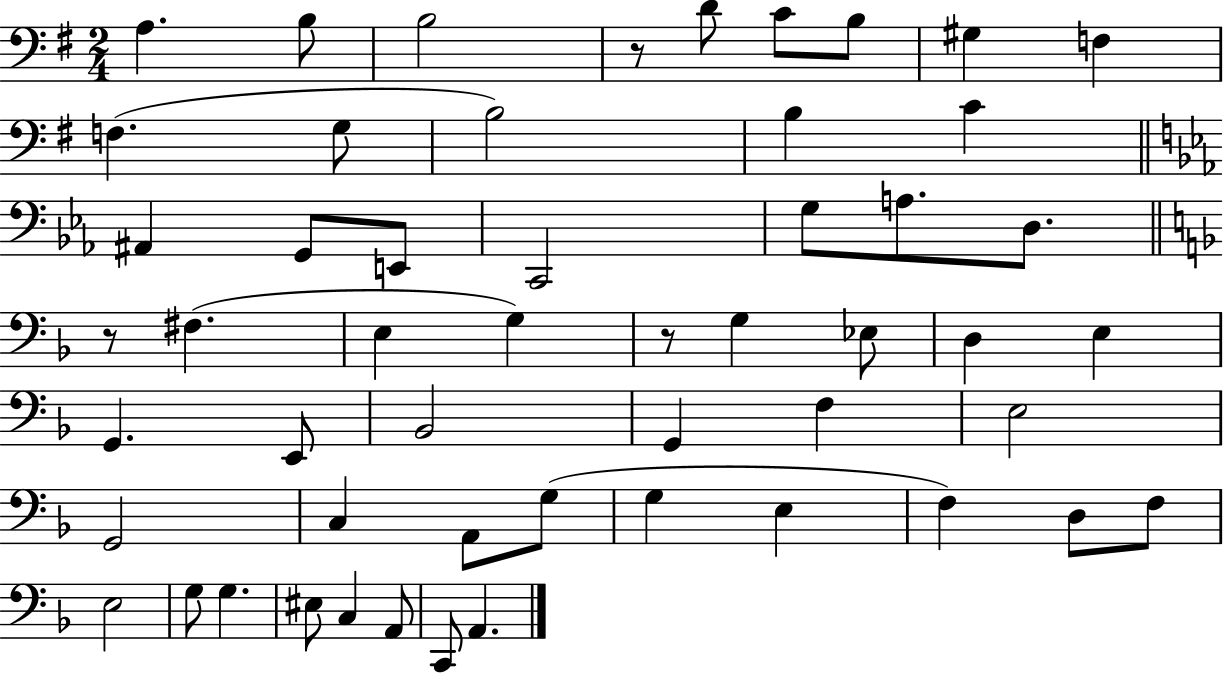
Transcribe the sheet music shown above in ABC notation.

X:1
T:
M:2/4
L:1/8
K:G clef=bass
A,3 B, | B,4 | z D C B, | ^G,2 =F,2 |
(=F,3 G, | B,4) | B,2 C2 ||
K:Eb clef=bass
^A,,2 G,, =E,, | C,,4 | G, =A,3/2 D,3/2 ||
K:F clef=bass
z (^F,3 | E,2 G,2) | z G,2 _E, | D,2 E,2 |
G,,3 E,, | B,,4 | G,,2 F,2 | E,4 |
G,,4 | C,2 A,, (G, | G,2 E,2 | F,2) D, F, |
E,4 | G, G,3 | ^E, C,2 A,, | C,, A,,3 |]